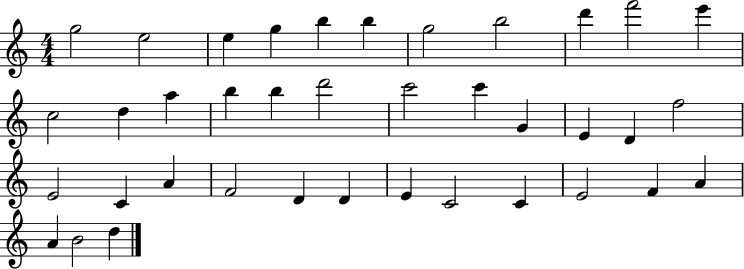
X:1
T:
M:4/4
L:1/8
K:C
g4 e4 | e2 g2 b2 b2 | g4 b4 | d'2 f'4 e'2 |
c4 d2 a2 | b2 b2 d'4 | c'4 c'2 G2 | E2 D2 f4 |
E4 C2 A2 | F4 D2 D2 | E2 C4 C2 | E4 F2 A2 |
A2 B4 d2 |]